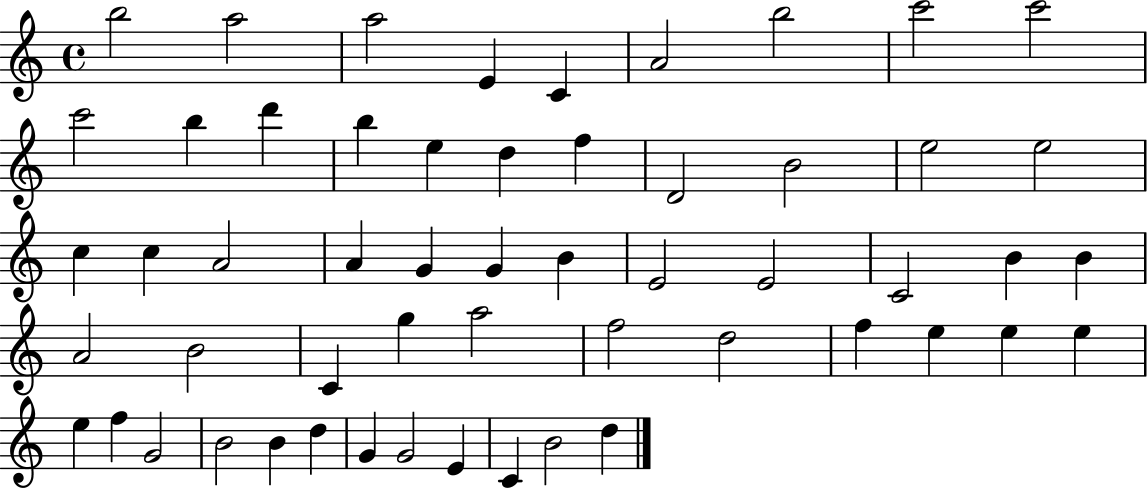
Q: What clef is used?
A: treble